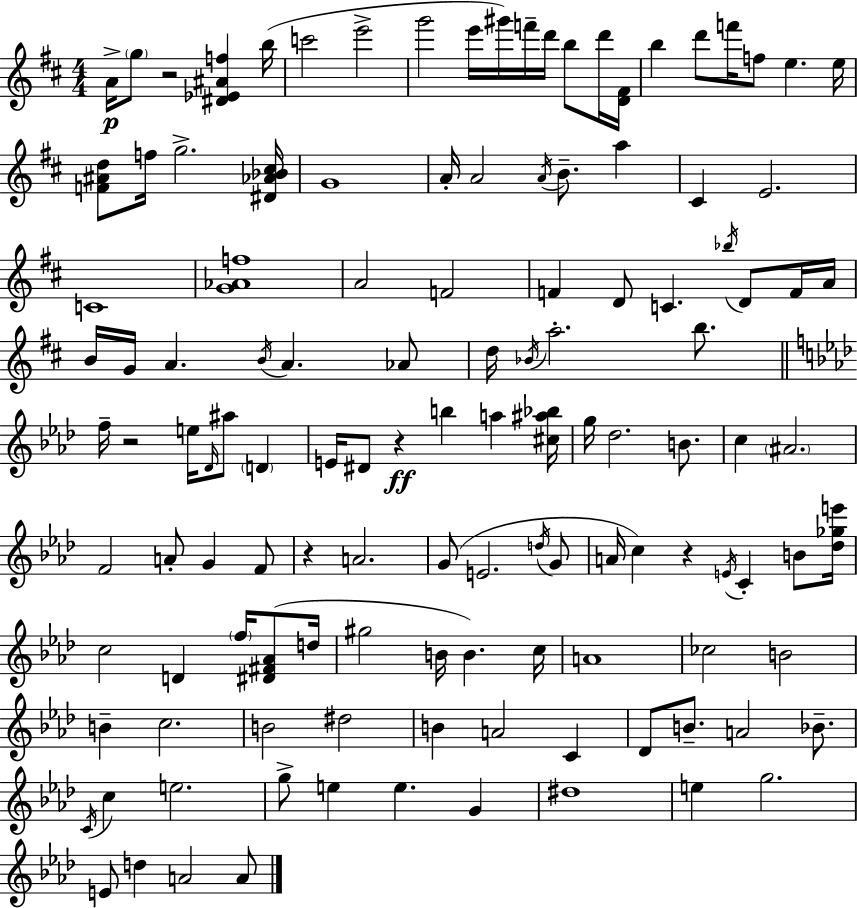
{
  \clef treble
  \numericTimeSignature
  \time 4/4
  \key d \major
  a'16->\p \parenthesize g''8 r2 <dis' ees' ais' f''>4 b''16( | c'''2 e'''2-> | g'''2 e'''16 gis'''16) f'''16-- d'''16 b''8 d'''16 <d' fis'>16 | b''4 d'''8 f'''16 f''8 e''4. e''16 | \break <f' ais' d''>8 f''16 g''2.-> <dis' aes' bes' cis''>16 | g'1 | a'16-. a'2 \acciaccatura { a'16 } b'8.-- a''4 | cis'4 e'2. | \break c'1 | <g' aes' f''>1 | a'2 f'2 | f'4 d'8 c'4. \acciaccatura { bes''16 } d'8 f'16 a'16 | \break b'16 g'16 a'4. \acciaccatura { b'16 } a'4. aes'8 | d''16 \acciaccatura { bes'16 } a''2.-. b''8. | \bar "||" \break \key f \minor f''16-- r2 e''16 \grace { des'16 } ais''8 \parenthesize d'4 | e'16 dis'8 r4\ff b''4 a''4 <cis'' ais'' bes''>16 | g''16 des''2. b'8. | c''4 \parenthesize ais'2. | \break f'2 a'8-. g'4 f'8 | r4 a'2. | g'8( e'2. \acciaccatura { d''16 } g'8 | a'16 c''4) r4 \acciaccatura { e'16 } c'4-. b'8 <des'' ges'' e'''>16 | \break c''2 d'4 \parenthesize f''16 <dis' fis' aes'>8( d''16 | gis''2 b'16 b'4.) c''16 | a'1 | ces''2 b'2 | \break b'4-- c''2. | b'2 dis''2 | b'4 a'2 c'4 | des'8 b'8.-- a'2 bes'8.-- | \break \acciaccatura { c'16 } c''4 e''2. | g''8-> e''4 e''4. g'4 | dis''1 | e''4 g''2. | \break e'8 d''4 a'2 a'8 | \bar "|."
}